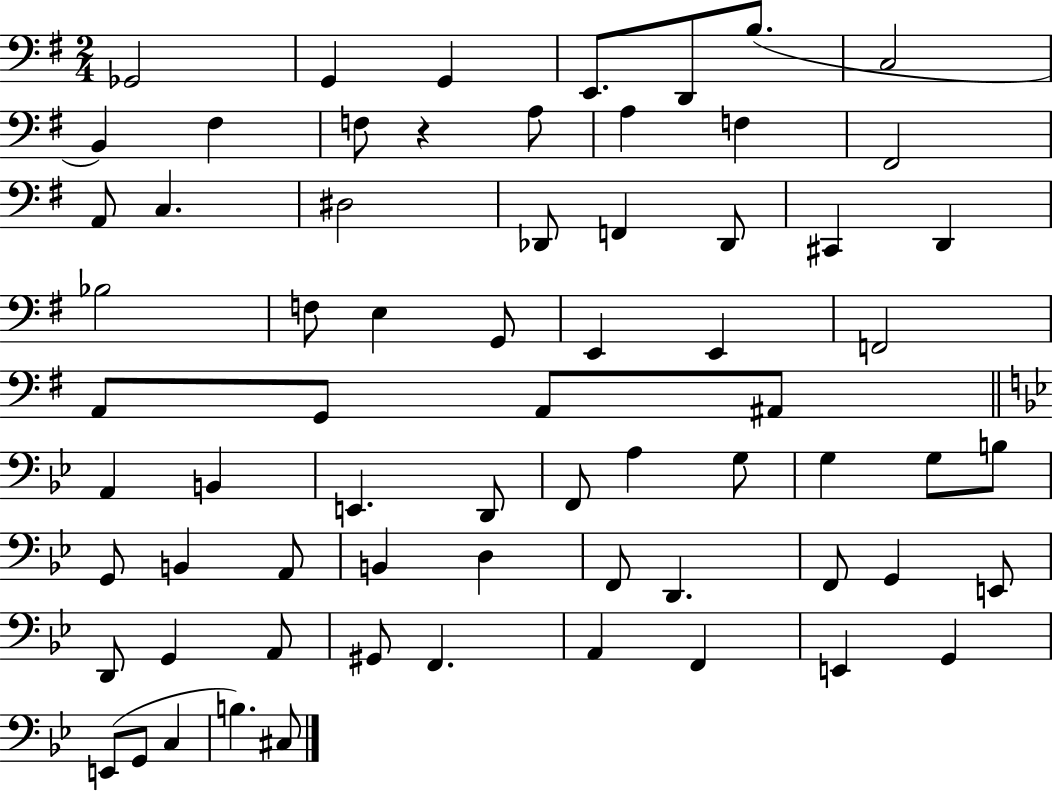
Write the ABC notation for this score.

X:1
T:
M:2/4
L:1/8
K:G clef=bass
_G,,4 | G,,2 G,,2 | E,,3/2 D,, (B,3/2 | C,4 |
B,,2) F,2 | =F, z2 A, | A,2 =F,2 | F,,4 |
A,, C,3 | ^D,4 | _D,, =F,,2 _D,, | ^C,,2 D,,2 |
_B,4 | =F, E,2 G,, | E,,2 E,,2 | =F,,4 |
A,, G,, A,, ^A,, ||
K:Gm clef=bass
A,,2 =B,,2 | =E,,3 D,, | F,, A,2 G, | G,2 G, =B, |
G,, =B,,2 A,, | =B,,2 D,2 | F,, D,,3 | F,, G,,2 =E,, |
D,, G,,2 A,, | ^G,, F,,3 | A,,2 F,,2 | =E,,2 G,,2 |
(=E,, G,, C,2 | =B,3) ^C, |]